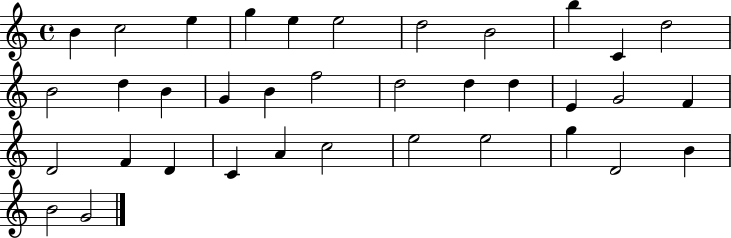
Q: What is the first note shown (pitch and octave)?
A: B4